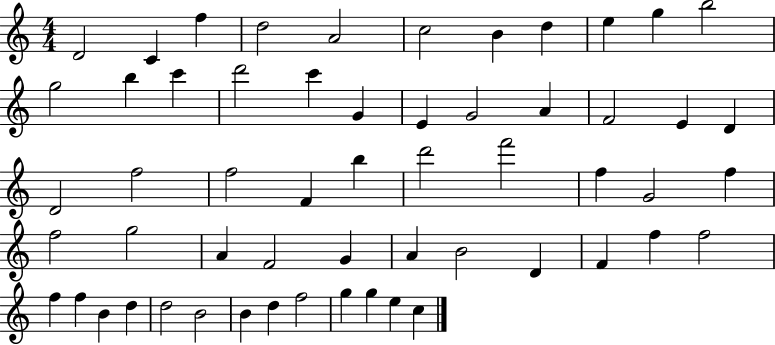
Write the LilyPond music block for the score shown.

{
  \clef treble
  \numericTimeSignature
  \time 4/4
  \key c \major
  d'2 c'4 f''4 | d''2 a'2 | c''2 b'4 d''4 | e''4 g''4 b''2 | \break g''2 b''4 c'''4 | d'''2 c'''4 g'4 | e'4 g'2 a'4 | f'2 e'4 d'4 | \break d'2 f''2 | f''2 f'4 b''4 | d'''2 f'''2 | f''4 g'2 f''4 | \break f''2 g''2 | a'4 f'2 g'4 | a'4 b'2 d'4 | f'4 f''4 f''2 | \break f''4 f''4 b'4 d''4 | d''2 b'2 | b'4 d''4 f''2 | g''4 g''4 e''4 c''4 | \break \bar "|."
}